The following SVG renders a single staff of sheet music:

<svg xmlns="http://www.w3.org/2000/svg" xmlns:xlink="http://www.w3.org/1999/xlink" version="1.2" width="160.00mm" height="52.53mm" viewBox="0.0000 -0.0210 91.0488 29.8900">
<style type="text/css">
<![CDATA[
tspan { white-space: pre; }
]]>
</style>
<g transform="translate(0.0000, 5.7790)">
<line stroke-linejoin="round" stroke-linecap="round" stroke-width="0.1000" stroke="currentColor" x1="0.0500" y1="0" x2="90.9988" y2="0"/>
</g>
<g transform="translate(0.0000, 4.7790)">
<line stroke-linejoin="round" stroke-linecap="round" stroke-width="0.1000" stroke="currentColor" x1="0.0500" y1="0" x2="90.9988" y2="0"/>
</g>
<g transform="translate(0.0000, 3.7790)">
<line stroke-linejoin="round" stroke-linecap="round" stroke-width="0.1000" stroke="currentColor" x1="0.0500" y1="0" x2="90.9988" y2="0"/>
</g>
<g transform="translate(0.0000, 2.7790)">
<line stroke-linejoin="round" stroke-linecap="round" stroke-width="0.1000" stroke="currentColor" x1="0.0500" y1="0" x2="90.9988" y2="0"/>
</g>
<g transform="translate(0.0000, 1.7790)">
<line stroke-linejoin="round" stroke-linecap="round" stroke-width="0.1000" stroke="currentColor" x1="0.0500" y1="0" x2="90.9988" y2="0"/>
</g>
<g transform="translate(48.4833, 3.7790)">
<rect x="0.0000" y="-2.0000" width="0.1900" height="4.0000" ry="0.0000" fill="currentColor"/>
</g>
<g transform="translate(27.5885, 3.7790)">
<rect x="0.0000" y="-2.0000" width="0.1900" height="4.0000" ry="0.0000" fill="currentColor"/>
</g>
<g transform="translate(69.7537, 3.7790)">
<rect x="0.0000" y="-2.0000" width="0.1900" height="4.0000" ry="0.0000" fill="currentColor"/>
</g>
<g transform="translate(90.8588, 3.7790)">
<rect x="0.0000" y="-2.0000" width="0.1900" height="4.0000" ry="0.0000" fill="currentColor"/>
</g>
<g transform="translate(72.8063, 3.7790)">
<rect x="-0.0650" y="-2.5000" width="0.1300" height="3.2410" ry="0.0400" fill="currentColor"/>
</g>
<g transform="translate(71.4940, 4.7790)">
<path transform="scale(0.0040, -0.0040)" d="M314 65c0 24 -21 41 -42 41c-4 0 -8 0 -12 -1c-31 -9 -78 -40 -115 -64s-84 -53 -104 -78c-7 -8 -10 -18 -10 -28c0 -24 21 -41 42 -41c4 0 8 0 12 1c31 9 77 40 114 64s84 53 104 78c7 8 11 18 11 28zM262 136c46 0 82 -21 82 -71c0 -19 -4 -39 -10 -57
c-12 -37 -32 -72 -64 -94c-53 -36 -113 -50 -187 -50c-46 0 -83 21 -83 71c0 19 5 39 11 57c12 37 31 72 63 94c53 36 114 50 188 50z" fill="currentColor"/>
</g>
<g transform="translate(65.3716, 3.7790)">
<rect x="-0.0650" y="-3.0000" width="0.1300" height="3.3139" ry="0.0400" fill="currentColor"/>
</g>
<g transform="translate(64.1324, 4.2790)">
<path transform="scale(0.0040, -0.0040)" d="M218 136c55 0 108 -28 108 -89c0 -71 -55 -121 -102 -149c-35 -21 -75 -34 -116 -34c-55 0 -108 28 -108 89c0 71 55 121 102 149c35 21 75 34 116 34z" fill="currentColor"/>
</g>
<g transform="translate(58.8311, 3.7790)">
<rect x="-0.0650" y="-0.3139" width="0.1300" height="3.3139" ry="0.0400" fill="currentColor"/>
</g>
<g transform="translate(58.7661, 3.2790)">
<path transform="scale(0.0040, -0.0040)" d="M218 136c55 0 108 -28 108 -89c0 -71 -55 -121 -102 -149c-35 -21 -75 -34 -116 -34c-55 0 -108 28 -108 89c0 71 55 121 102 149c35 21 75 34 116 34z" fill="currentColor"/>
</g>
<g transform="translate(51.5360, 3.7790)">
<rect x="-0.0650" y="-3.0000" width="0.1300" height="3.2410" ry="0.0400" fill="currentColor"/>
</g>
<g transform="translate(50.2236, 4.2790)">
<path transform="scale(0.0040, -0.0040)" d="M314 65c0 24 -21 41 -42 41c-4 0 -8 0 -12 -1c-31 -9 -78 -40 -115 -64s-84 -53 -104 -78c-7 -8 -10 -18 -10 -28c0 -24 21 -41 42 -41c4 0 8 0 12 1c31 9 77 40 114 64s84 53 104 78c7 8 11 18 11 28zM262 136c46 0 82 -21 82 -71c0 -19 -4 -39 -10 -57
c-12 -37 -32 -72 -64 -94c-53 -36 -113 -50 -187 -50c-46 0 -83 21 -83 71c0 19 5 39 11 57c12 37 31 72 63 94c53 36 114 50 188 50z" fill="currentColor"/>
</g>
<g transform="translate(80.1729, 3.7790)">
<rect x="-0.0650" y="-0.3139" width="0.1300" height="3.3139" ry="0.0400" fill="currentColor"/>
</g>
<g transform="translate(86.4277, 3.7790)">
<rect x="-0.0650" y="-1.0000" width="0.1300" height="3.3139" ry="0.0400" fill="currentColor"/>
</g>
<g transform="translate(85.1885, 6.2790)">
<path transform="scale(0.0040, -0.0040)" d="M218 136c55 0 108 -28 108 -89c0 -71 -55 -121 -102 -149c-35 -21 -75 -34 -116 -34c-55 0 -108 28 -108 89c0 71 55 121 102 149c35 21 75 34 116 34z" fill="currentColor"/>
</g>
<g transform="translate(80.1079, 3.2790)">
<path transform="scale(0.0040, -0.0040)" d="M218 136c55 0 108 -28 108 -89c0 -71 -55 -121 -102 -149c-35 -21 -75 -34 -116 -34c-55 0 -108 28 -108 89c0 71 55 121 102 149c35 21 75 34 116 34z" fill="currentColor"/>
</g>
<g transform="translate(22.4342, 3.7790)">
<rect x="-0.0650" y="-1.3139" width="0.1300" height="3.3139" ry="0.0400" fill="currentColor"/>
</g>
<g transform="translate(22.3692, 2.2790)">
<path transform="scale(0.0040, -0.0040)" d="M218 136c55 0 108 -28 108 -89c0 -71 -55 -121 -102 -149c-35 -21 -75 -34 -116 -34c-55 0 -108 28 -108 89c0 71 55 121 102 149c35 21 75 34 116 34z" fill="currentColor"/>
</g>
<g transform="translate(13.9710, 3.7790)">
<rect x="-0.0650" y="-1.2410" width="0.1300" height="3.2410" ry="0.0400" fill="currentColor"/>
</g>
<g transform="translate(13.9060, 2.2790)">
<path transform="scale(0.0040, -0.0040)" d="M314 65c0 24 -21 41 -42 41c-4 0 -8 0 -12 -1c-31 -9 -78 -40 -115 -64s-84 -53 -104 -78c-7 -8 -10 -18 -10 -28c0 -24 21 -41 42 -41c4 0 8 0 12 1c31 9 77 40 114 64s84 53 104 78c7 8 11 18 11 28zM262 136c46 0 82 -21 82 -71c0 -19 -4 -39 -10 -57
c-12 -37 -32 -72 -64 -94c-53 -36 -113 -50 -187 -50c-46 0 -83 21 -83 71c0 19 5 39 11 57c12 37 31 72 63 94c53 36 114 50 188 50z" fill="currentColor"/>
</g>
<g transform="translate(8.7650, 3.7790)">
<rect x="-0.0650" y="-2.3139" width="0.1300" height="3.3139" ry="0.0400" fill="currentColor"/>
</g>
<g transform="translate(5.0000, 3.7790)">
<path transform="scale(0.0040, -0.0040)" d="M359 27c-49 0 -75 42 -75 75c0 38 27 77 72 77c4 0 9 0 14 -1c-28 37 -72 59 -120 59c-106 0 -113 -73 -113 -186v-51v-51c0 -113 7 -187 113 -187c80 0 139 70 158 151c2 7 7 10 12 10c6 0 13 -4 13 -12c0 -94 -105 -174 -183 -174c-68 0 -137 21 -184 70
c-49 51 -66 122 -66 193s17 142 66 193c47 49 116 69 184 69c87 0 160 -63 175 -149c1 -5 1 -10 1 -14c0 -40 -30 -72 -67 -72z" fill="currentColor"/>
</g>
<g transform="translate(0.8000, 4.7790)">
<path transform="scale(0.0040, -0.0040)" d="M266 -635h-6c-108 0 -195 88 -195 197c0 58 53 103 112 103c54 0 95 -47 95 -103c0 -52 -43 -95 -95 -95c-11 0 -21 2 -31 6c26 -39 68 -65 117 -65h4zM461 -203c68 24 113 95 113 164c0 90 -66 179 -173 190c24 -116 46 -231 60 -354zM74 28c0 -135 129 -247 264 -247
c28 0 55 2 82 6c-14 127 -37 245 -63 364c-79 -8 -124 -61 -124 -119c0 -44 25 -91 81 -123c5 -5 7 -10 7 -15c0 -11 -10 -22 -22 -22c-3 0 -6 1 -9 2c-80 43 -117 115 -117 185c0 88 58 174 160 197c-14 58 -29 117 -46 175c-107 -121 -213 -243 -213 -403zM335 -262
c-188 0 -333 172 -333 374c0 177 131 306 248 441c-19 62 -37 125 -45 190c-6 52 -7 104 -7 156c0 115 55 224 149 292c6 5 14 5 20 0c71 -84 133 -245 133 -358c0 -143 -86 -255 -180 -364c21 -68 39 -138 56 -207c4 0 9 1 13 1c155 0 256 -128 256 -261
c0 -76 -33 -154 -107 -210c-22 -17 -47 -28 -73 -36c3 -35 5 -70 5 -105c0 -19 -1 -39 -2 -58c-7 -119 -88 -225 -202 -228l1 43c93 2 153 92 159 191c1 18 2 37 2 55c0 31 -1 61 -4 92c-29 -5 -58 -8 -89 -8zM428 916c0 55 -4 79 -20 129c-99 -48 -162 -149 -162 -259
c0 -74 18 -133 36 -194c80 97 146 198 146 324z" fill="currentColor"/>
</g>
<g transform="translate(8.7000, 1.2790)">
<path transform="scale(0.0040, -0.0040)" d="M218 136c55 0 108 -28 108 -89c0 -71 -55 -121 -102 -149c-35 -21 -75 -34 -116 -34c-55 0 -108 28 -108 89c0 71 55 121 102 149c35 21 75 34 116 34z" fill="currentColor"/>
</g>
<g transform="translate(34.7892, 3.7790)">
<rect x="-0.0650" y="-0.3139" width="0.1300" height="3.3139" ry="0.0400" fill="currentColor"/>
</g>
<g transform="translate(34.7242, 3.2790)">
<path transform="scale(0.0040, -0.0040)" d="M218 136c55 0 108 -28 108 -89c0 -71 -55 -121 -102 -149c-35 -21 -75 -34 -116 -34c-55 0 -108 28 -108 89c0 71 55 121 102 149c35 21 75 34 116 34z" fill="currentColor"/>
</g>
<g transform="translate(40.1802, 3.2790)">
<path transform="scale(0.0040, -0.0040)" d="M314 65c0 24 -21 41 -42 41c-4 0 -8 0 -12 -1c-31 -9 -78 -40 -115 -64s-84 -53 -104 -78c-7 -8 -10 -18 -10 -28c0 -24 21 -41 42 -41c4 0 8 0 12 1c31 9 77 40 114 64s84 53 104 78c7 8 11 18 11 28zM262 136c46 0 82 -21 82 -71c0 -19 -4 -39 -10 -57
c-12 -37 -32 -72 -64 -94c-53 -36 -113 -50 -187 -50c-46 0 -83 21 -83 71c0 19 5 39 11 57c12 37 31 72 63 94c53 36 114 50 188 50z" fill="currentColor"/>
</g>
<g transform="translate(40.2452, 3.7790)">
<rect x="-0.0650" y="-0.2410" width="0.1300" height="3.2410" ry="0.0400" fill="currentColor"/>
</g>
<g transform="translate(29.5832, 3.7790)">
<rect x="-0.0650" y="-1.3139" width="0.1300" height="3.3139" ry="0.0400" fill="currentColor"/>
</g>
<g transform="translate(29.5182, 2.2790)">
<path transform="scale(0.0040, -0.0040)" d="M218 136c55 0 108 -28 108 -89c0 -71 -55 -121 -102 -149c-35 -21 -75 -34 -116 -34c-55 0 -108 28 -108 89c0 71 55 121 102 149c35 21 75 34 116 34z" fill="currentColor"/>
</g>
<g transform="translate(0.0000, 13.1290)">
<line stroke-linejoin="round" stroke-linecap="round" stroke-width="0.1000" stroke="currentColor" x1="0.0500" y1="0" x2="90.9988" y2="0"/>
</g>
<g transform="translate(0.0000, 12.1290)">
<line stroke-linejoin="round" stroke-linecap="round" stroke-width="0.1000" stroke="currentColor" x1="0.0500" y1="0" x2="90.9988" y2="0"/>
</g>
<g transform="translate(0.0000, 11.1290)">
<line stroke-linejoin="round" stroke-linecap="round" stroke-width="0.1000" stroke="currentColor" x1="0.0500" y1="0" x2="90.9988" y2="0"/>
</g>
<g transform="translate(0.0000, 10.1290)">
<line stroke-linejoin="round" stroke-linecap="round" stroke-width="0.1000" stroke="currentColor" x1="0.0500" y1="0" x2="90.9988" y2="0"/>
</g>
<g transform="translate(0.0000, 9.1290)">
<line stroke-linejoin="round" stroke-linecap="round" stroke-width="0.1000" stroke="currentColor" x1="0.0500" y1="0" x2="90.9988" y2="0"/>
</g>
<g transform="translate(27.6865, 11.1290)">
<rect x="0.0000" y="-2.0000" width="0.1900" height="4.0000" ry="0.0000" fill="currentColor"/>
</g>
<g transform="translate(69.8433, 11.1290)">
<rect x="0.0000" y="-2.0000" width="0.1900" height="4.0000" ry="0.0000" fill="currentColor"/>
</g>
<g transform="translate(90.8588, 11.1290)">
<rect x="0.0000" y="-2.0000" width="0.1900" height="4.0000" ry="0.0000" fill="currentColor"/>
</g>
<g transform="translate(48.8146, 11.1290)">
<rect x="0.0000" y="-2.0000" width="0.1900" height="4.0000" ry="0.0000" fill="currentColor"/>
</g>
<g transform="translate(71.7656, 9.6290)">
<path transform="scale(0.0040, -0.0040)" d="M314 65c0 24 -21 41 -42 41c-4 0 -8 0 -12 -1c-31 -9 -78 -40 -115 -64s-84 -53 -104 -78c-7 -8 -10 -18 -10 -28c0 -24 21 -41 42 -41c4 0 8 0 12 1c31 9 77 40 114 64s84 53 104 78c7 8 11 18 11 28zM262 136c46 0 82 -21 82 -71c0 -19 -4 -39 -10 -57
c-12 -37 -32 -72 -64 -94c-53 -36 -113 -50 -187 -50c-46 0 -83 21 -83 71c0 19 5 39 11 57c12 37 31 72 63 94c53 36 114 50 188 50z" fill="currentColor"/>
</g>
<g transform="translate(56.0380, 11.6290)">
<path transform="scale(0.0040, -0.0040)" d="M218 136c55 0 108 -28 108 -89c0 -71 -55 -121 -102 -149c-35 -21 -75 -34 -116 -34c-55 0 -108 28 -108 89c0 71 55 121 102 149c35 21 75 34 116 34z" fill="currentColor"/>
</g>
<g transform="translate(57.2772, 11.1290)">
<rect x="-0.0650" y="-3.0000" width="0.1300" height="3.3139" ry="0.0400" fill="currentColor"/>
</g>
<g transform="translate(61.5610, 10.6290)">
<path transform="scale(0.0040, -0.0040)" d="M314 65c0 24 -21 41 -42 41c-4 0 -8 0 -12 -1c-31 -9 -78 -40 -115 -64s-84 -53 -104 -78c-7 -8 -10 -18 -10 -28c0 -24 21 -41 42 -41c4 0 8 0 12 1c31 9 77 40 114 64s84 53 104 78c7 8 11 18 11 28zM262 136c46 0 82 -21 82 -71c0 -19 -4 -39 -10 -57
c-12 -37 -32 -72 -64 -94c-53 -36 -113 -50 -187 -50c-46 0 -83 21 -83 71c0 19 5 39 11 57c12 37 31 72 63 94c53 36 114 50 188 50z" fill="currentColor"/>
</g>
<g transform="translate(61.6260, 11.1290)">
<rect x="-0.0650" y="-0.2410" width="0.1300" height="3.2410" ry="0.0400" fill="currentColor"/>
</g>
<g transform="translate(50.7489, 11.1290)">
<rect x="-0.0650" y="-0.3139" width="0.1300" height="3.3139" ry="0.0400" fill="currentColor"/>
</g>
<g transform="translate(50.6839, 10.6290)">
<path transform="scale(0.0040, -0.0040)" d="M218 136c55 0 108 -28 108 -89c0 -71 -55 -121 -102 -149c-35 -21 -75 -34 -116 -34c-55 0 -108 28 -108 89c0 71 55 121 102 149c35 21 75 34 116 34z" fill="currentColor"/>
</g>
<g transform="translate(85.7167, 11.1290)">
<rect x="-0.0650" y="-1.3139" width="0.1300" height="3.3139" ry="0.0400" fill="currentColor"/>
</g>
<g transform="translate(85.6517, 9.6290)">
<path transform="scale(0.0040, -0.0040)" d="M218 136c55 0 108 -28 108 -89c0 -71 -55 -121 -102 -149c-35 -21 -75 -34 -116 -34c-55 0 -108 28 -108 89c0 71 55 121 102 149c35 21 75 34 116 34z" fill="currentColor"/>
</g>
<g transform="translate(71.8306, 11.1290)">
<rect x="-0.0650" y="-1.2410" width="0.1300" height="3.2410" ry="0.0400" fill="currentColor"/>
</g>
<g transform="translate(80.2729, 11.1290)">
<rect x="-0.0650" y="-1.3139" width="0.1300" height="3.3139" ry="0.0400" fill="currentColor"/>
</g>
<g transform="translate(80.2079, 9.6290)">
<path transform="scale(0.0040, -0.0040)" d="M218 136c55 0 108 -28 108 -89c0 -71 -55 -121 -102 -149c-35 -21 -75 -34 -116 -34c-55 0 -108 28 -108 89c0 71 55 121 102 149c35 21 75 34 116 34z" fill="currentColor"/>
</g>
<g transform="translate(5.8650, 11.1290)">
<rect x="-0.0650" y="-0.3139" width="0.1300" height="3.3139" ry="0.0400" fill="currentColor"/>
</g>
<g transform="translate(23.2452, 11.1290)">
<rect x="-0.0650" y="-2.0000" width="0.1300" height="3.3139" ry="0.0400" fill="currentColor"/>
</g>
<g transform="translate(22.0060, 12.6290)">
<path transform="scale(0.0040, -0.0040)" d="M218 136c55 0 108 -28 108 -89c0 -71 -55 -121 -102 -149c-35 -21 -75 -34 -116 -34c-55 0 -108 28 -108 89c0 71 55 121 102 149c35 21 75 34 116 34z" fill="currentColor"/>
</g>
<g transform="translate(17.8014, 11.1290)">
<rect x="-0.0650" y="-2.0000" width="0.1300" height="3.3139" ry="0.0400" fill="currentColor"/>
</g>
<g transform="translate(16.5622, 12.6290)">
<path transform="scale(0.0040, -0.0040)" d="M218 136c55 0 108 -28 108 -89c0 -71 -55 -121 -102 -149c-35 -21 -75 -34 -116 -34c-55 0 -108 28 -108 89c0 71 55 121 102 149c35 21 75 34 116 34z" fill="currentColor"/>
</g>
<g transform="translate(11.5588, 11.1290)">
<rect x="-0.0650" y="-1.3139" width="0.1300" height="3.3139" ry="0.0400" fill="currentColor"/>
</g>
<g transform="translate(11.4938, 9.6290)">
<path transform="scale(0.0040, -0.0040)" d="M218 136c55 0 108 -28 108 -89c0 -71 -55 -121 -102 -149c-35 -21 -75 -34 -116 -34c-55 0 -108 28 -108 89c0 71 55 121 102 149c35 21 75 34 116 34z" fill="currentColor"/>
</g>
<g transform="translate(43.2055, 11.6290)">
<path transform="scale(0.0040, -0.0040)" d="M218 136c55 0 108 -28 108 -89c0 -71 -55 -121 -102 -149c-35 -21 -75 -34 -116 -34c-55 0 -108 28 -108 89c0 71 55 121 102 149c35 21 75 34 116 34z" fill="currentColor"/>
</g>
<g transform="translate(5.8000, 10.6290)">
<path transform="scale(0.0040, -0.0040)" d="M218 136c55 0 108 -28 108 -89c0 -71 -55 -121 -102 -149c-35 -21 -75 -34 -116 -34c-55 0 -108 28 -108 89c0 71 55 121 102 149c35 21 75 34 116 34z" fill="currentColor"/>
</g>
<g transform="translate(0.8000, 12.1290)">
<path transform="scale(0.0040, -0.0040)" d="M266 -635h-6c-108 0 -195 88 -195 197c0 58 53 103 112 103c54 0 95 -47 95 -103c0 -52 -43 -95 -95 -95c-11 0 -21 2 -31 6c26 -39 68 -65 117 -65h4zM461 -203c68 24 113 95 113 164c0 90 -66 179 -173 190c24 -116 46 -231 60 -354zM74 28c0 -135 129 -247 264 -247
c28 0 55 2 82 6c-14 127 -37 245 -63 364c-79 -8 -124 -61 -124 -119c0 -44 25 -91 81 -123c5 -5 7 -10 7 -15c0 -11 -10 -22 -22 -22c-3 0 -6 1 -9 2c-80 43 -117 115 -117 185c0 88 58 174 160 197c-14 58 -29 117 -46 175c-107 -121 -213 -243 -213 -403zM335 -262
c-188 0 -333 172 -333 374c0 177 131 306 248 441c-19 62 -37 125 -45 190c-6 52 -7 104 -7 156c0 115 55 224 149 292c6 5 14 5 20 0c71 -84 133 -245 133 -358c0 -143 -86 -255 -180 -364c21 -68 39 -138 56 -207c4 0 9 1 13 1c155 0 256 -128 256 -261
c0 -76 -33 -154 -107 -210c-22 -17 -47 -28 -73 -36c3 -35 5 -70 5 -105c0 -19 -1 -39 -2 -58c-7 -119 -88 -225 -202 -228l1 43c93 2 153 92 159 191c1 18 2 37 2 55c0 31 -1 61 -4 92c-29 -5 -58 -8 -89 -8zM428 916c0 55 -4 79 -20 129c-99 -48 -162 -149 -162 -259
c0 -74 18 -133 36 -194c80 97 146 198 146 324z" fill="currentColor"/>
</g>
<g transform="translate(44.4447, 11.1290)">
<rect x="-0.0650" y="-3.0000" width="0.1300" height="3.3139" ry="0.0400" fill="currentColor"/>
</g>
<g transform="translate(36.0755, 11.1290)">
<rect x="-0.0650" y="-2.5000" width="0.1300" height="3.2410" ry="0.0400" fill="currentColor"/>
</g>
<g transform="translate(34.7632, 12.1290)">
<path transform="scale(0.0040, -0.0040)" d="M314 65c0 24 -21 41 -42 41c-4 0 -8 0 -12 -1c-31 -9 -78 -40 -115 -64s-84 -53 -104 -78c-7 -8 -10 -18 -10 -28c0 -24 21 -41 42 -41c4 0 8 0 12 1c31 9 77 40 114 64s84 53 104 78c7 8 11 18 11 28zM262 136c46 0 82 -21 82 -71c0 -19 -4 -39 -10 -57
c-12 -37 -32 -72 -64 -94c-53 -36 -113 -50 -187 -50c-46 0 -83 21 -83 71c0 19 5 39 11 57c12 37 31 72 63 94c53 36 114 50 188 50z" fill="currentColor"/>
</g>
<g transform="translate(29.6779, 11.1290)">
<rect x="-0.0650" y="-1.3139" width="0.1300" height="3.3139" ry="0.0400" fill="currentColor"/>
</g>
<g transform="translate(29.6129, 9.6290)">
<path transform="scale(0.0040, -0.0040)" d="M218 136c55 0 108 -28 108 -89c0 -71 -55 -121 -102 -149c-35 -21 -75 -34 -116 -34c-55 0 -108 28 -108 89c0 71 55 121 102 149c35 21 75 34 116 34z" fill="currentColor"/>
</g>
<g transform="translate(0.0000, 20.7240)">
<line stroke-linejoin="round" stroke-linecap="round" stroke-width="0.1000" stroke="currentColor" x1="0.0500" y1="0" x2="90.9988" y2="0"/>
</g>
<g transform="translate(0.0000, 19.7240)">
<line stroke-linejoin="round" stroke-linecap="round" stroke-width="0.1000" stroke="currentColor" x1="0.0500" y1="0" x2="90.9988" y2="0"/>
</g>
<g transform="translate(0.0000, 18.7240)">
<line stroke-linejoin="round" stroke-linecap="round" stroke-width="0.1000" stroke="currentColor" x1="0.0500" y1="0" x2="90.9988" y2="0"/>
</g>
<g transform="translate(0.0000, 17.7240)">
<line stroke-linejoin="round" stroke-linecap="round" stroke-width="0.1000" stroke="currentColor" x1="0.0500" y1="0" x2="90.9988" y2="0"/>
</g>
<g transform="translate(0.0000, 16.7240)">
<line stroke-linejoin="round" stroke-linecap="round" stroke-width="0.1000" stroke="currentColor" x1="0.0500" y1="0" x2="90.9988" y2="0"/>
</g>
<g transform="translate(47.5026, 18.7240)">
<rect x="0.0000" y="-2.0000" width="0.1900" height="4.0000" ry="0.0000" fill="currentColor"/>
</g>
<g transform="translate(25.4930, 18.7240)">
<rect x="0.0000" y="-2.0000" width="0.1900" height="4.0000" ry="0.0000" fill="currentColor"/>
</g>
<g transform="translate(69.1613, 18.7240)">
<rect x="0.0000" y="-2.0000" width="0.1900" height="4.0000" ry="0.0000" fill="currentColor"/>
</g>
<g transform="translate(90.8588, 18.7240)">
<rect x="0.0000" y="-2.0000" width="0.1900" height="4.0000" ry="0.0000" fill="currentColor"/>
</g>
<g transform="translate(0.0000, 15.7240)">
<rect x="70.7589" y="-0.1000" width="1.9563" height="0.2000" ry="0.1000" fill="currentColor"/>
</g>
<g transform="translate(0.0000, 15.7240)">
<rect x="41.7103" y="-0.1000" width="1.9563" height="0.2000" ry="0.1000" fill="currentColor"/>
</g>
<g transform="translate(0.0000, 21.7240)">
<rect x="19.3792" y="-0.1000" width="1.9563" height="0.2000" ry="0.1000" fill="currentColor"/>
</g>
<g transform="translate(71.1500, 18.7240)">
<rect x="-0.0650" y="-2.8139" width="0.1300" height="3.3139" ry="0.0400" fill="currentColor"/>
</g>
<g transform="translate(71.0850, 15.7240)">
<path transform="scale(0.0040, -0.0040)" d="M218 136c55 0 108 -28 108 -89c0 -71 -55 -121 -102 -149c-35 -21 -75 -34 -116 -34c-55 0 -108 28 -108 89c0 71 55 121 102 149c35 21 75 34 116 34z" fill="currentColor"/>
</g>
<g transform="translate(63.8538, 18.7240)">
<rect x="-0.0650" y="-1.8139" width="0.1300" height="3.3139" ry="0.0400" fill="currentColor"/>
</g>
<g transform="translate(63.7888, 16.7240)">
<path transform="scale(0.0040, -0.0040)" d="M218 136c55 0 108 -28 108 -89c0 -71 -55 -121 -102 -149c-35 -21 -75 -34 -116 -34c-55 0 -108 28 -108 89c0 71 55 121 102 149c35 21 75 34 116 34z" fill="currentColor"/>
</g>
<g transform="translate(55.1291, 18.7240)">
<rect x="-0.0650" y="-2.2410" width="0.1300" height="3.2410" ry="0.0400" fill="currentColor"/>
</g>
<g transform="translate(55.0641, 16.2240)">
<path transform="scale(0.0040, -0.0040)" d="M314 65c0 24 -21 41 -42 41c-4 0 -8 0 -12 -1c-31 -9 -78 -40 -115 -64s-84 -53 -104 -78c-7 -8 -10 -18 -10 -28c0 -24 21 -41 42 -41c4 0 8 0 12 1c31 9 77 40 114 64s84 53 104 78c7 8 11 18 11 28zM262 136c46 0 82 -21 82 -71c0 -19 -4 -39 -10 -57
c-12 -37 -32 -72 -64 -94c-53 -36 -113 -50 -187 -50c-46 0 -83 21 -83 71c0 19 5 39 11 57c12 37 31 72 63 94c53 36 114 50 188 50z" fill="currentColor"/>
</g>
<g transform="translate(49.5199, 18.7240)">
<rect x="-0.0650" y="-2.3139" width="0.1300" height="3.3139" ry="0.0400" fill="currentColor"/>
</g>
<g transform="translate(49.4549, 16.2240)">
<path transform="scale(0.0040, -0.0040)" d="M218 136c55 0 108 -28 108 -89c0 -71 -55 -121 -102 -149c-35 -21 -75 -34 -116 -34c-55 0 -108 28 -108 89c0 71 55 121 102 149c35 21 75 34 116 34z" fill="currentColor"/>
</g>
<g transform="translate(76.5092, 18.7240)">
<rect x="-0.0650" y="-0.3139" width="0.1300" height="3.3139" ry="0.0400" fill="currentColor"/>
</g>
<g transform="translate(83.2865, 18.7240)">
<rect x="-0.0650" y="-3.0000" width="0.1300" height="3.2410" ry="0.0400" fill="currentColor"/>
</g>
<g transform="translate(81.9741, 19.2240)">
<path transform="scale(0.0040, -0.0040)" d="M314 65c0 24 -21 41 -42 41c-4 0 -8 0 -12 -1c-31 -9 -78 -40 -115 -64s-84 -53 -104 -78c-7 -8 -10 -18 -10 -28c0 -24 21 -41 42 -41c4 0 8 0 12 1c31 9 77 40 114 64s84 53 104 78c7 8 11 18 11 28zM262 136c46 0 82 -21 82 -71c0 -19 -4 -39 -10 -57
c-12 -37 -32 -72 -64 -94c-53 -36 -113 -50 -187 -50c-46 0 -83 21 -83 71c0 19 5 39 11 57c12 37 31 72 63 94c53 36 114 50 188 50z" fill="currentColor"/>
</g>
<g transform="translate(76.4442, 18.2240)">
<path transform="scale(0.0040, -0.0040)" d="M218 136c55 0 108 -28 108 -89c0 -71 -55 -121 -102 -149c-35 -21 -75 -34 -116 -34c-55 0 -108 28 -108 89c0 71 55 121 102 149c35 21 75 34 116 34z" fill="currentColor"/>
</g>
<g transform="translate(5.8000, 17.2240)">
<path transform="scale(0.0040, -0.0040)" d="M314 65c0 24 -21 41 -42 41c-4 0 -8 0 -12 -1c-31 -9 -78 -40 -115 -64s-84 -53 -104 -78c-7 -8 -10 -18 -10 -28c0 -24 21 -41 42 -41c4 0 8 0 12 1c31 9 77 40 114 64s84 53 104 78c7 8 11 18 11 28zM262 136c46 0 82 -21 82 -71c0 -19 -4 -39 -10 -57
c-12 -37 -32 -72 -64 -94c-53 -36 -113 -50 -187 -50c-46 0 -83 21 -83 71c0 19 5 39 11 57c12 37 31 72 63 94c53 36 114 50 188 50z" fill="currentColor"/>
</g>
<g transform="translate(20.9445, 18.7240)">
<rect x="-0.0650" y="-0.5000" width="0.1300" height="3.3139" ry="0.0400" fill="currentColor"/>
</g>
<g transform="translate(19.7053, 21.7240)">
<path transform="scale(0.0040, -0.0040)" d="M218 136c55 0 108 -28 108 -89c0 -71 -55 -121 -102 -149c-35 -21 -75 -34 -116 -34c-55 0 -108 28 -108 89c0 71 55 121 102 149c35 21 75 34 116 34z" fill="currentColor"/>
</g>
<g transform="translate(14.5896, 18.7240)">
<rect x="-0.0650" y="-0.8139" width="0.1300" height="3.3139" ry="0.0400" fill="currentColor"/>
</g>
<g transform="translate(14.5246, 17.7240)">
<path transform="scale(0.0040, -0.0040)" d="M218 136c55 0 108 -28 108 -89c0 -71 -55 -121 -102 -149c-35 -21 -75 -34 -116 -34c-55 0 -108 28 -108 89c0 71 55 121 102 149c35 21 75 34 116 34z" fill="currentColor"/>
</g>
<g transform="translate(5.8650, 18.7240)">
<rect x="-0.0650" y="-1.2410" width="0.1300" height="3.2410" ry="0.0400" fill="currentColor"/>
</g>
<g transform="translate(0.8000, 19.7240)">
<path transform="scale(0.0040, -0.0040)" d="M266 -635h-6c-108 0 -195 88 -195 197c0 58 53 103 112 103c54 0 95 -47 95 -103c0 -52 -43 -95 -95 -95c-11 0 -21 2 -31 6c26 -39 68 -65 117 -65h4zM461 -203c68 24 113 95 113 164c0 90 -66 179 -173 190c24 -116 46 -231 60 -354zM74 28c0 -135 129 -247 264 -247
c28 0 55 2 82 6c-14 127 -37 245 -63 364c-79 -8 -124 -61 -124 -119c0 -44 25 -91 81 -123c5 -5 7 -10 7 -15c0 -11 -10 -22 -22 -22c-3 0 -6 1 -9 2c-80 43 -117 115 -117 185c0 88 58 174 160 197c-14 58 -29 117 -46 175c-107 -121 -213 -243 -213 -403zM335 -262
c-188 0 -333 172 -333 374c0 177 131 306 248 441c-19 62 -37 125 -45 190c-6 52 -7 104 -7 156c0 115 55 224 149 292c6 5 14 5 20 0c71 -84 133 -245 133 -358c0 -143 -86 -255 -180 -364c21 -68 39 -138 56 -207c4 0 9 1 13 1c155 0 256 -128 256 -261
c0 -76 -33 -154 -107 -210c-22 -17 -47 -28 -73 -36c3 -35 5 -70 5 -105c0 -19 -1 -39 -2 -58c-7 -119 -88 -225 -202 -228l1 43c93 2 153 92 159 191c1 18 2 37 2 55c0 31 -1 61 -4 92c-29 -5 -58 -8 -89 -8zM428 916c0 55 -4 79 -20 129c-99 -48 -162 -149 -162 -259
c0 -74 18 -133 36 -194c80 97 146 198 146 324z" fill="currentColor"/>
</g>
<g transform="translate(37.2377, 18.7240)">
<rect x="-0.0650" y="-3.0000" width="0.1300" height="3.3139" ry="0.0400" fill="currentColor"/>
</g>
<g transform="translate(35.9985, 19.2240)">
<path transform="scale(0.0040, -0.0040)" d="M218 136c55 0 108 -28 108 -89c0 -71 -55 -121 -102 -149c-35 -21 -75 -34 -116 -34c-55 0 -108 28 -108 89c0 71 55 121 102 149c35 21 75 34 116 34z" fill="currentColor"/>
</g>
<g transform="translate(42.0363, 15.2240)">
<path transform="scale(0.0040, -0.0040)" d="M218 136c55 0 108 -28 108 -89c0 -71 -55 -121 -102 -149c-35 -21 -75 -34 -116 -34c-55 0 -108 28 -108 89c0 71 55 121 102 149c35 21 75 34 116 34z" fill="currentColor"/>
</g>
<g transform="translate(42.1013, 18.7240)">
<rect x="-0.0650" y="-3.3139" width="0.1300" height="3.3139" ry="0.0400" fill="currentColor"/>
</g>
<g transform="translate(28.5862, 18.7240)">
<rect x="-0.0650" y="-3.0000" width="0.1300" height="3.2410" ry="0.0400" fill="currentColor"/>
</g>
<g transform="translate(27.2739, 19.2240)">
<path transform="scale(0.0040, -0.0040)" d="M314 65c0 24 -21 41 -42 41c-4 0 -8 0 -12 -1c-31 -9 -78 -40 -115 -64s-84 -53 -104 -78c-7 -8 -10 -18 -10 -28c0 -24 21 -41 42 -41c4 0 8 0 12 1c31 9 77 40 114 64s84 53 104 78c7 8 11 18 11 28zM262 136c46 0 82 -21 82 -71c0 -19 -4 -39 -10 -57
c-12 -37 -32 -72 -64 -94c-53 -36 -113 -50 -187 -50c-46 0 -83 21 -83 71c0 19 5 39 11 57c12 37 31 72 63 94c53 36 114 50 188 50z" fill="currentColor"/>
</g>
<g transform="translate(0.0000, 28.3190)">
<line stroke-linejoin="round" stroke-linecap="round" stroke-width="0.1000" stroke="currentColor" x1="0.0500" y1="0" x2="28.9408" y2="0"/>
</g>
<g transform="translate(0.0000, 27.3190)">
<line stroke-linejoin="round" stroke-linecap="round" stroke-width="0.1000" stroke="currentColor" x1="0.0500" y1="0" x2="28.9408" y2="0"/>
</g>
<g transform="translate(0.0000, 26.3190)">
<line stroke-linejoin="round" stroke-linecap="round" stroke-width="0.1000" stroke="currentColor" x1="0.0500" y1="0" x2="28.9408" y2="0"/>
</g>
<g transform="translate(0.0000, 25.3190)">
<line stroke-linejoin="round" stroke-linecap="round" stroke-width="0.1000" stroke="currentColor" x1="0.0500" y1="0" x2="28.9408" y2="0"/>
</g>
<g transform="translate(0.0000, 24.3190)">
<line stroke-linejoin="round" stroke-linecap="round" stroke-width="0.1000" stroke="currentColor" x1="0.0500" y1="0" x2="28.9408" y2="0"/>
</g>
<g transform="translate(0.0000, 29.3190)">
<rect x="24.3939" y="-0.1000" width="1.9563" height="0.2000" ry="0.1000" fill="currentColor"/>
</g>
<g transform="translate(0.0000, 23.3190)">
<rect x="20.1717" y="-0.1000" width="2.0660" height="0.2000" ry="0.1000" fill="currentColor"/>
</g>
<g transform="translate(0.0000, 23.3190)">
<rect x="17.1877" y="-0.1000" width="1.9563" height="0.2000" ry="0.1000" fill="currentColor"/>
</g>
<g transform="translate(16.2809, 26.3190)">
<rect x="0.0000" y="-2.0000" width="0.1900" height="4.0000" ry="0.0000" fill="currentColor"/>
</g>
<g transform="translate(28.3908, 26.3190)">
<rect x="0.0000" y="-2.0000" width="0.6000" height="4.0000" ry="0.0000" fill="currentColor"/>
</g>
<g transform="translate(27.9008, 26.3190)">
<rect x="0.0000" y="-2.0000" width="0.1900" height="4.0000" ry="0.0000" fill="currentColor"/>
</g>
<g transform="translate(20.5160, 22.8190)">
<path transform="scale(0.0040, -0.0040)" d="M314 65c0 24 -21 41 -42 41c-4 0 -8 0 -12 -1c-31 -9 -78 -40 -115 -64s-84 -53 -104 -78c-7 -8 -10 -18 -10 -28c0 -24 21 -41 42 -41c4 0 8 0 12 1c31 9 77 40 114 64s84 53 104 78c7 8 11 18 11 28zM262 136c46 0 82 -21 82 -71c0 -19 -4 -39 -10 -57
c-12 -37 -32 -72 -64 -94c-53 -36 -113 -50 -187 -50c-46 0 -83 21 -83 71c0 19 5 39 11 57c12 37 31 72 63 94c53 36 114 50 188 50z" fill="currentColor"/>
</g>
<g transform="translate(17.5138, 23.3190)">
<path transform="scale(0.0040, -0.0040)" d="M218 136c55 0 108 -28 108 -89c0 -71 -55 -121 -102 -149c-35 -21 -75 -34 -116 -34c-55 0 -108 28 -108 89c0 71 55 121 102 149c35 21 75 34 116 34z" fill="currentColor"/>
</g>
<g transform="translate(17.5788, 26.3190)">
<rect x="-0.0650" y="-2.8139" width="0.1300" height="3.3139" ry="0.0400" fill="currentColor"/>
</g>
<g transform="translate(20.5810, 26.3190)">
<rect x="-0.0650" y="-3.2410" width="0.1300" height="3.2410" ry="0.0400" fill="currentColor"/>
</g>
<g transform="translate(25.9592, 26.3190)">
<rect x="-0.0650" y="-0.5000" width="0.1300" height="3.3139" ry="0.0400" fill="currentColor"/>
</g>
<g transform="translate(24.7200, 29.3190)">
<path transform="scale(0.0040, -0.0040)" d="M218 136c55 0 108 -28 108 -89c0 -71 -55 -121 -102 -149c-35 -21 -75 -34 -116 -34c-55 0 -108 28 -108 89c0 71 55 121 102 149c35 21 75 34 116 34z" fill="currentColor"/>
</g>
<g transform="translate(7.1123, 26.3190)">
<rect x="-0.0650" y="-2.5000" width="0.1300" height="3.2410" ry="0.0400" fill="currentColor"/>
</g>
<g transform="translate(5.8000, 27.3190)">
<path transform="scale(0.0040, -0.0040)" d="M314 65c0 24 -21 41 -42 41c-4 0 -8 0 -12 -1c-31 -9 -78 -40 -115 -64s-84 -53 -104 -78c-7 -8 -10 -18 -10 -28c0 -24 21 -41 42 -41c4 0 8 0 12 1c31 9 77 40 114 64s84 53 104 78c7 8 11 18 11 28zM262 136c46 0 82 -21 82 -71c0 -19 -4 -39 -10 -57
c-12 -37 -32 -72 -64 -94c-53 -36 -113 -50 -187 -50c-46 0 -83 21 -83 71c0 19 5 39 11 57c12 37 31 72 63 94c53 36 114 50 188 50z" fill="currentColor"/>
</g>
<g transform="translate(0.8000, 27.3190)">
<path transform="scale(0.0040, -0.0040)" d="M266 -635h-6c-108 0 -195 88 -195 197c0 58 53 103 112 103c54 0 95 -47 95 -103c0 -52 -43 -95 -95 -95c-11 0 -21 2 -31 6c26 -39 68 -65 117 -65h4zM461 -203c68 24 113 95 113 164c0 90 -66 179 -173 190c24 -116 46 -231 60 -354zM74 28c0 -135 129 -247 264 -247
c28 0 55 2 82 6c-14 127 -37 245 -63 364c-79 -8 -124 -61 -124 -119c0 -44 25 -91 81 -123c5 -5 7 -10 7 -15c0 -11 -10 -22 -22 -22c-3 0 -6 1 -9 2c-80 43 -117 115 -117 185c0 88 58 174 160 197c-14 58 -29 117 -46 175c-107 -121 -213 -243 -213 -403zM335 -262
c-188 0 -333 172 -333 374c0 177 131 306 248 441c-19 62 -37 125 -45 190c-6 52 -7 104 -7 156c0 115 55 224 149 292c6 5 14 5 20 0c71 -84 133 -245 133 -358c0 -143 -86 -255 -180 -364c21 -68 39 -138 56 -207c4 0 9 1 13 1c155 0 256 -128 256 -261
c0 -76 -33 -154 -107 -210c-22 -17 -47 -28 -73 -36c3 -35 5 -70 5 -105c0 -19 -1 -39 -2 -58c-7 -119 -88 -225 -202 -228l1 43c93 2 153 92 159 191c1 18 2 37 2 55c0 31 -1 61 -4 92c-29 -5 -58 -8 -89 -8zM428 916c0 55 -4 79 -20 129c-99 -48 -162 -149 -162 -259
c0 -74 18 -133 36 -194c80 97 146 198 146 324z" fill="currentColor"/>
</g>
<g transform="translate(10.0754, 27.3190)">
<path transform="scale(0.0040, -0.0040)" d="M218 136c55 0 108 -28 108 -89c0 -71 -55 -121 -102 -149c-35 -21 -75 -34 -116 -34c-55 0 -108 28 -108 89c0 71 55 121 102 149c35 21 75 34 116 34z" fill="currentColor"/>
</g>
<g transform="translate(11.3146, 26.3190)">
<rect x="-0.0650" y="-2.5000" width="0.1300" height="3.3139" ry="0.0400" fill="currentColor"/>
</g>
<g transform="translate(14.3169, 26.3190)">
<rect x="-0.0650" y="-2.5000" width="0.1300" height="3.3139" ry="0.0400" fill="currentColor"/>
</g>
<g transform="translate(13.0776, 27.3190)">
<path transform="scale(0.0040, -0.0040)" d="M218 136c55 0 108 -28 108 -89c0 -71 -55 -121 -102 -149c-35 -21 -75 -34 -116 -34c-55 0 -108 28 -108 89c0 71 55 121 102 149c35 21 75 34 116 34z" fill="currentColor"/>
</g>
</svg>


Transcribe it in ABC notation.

X:1
T:
M:C
L:1/8
K:C
g2 e4 e2 | e2 c2 c4 | A4 c2 A2 | G4 c2 D2 |
c2 e2 F2 F2 | e2 G4 A2 | c2 A2 c4 | e4 e2 e2 |
e4 d2 C2 | A4 A2 b2 | g2 g4 f2 | a2 c2 A4 |
G4 G2 G2 | a2 b4 C2 |]